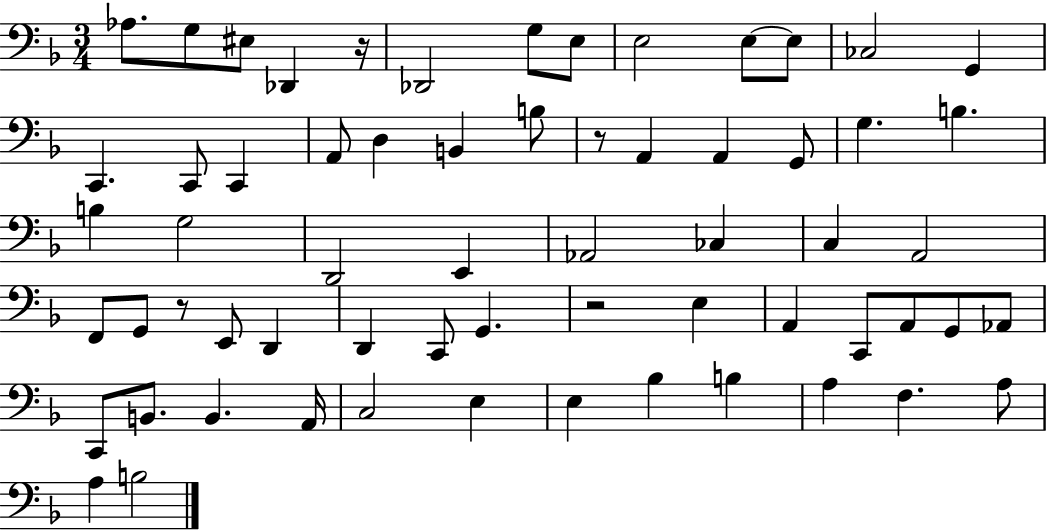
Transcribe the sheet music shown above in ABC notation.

X:1
T:
M:3/4
L:1/8
K:F clef=bass
_A,3/2 G, ^E, _D,,2 z/2 | _D,,4 G, E, | E,4 E,- E, | _C,4 G,,2 |
C,,3 C,, C,,2 | A,, D,2 =B,,2 =B, | z A,,2 A,,2 G,, | G,3 =B,3 |
=B,2 G,4 | D,,4 E,,2 | _A,,4 _C,2 | C,2 A,,4 |
F,, G,, z E,, D,,2 | D,,2 C,, G,,3 | z4 E,2 | A,,2 C,, A,, G,, _A,, |
C,, =B,,3/2 =B,,3 A,,/2 | C,4 E,2 | E,2 B,2 =B,2 | A,2 F,3 A, |
A,2 =B,4 |]